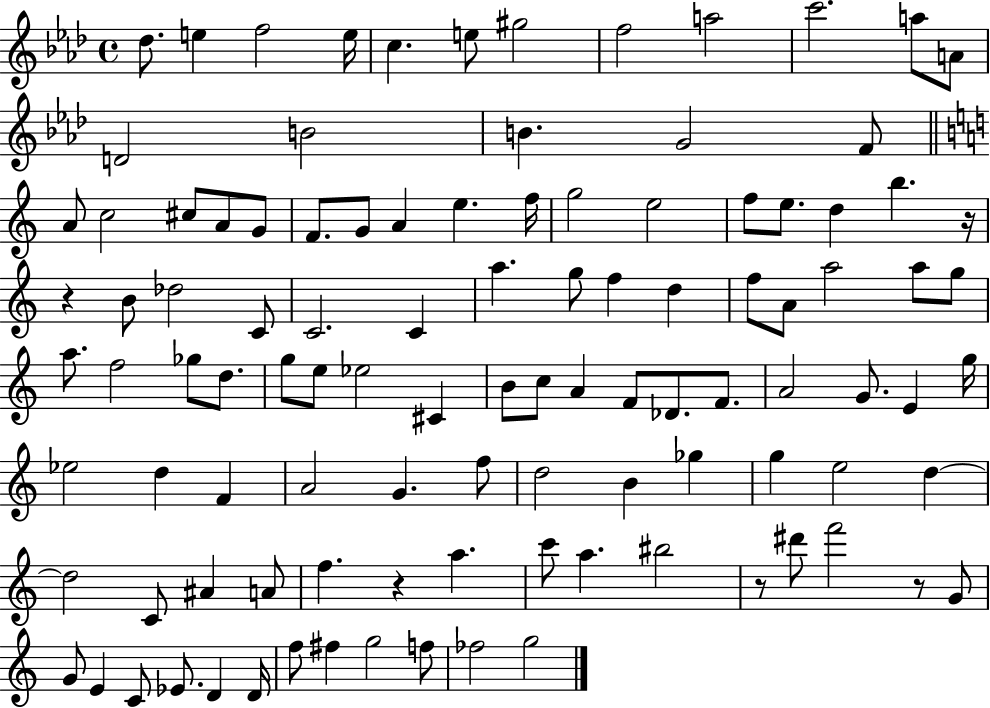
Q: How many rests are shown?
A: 5